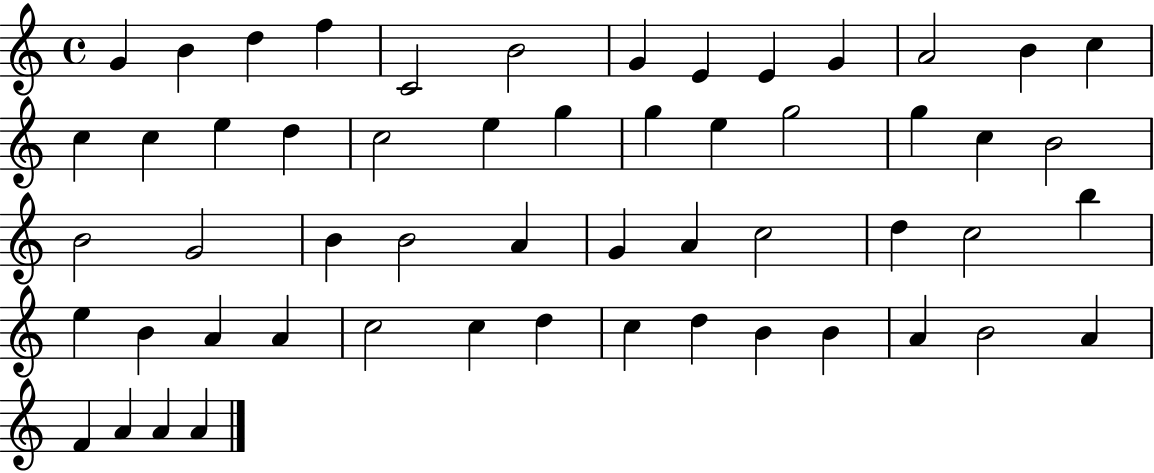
{
  \clef treble
  \time 4/4
  \defaultTimeSignature
  \key c \major
  g'4 b'4 d''4 f''4 | c'2 b'2 | g'4 e'4 e'4 g'4 | a'2 b'4 c''4 | \break c''4 c''4 e''4 d''4 | c''2 e''4 g''4 | g''4 e''4 g''2 | g''4 c''4 b'2 | \break b'2 g'2 | b'4 b'2 a'4 | g'4 a'4 c''2 | d''4 c''2 b''4 | \break e''4 b'4 a'4 a'4 | c''2 c''4 d''4 | c''4 d''4 b'4 b'4 | a'4 b'2 a'4 | \break f'4 a'4 a'4 a'4 | \bar "|."
}